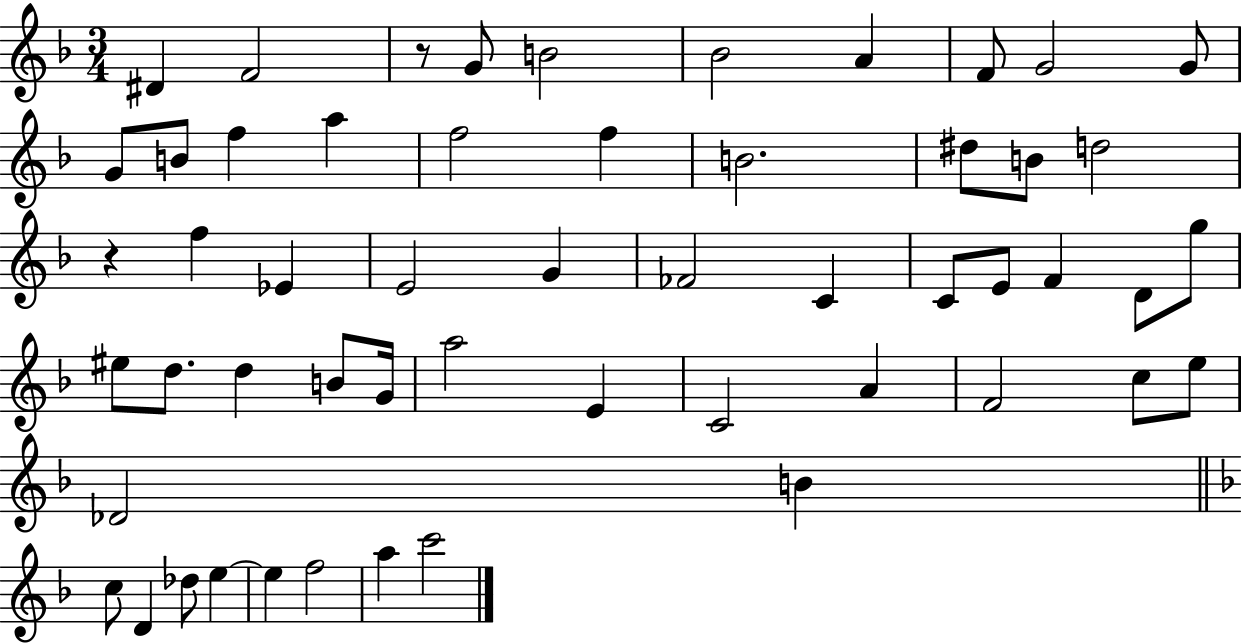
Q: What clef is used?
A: treble